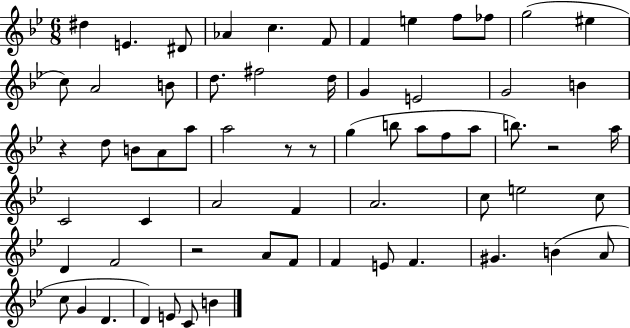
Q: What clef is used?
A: treble